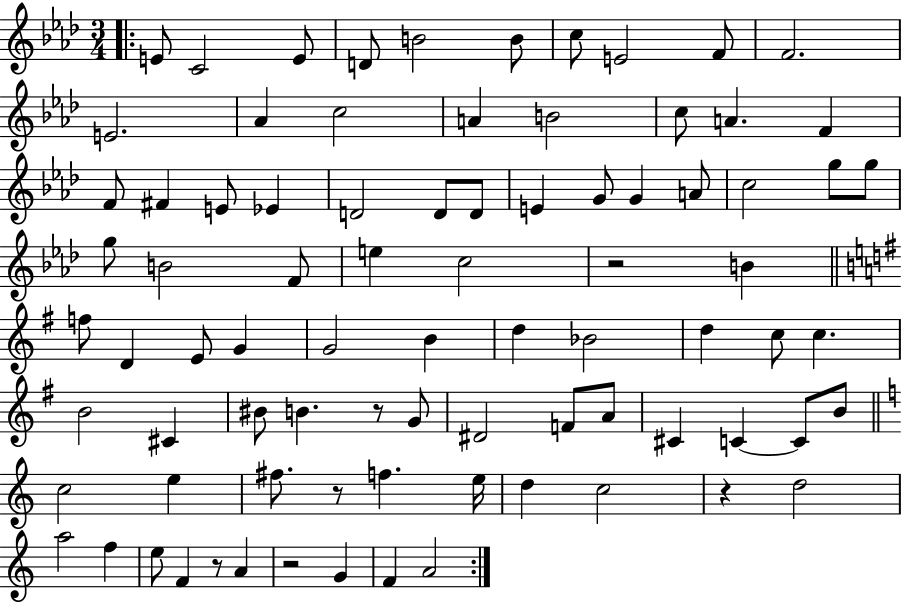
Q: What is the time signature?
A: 3/4